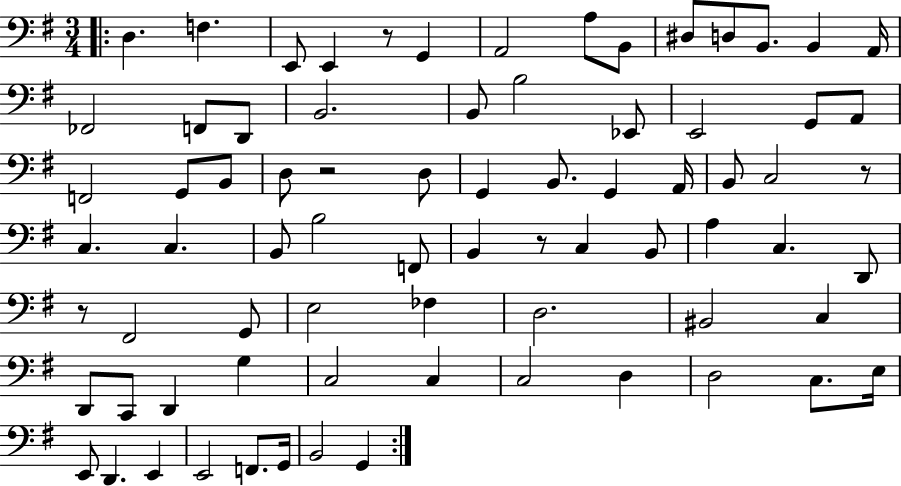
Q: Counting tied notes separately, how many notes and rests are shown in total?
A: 76